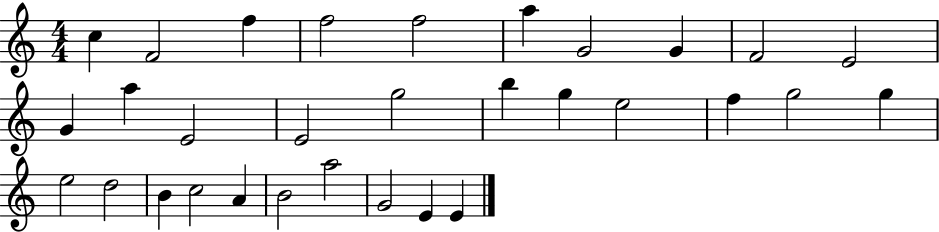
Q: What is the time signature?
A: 4/4